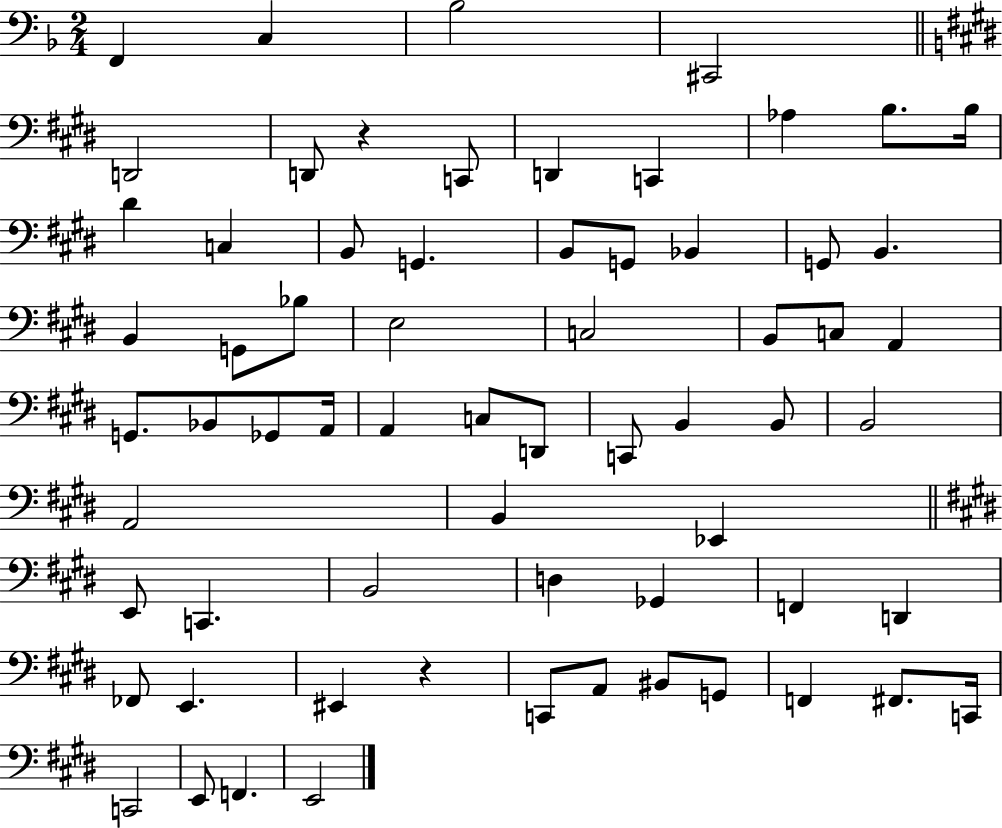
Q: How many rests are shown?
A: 2